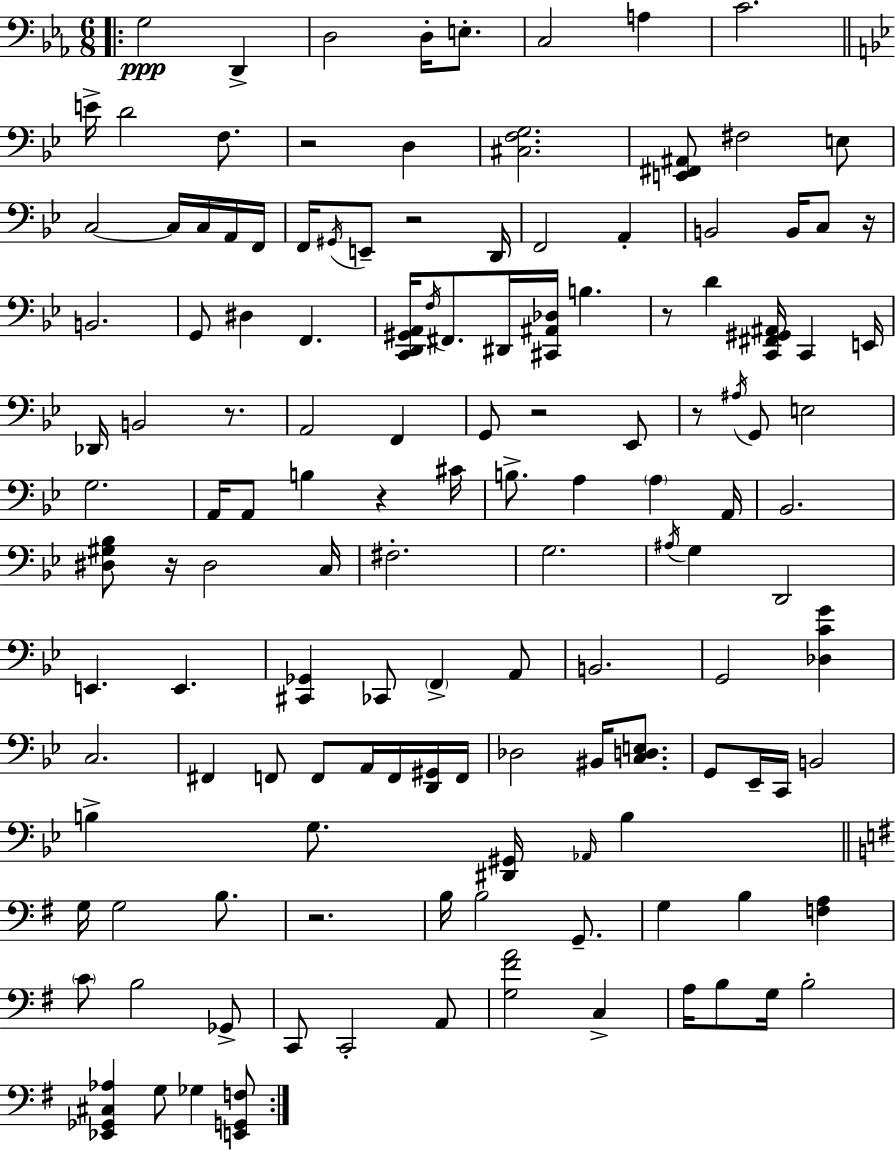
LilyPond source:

{
  \clef bass
  \numericTimeSignature
  \time 6/8
  \key ees \major
  \repeat volta 2 { \bar ".|:" g2\ppp d,4-> | d2 d16-. e8.-. | c2 a4 | c'2. | \break \bar "||" \break \key bes \major e'16-> d'2 f8. | r2 d4 | <cis f g>2. | <e, fis, ais,>8 fis2 e8 | \break c2~ c16 c16 a,16 f,16 | f,16 \acciaccatura { gis,16 } e,8-- r2 d,16 | f,2 a,4-. | b,2 b,16 c8 r16 | \break b,2. | g,8 dis4 f,4. | <c, d, gis, a,>16 \acciaccatura { f16 } fis,8. dis,16 <cis, ais, des>16 b4. | r8 d'4 <c, fis, gis, ais,>16 c,4 e,16 | \break des,16 b,2 r8. | a,2 f,4 | g,8 r2 ees,8 | r8 \acciaccatura { ais16 } g,8 e2 | \break g2. | a,16 a,8 b4 r4 cis'16 | b8.-> a4 \parenthesize a4 a,16 | bes,2. | \break <dis gis bes>8 r16 dis2 c16 | fis2.-. | g2. | \acciaccatura { ais16 } g4 d,2 | \break e,4. e,4. | <cis, ges,>4 ces,8 \parenthesize f,4-> a,8 | b,2. | g,2 <des c' g'>4 | \break c2. | fis,4 f,8 f,8 a,16 f,16 <d, gis,>16 f,16 | des2 bis,16 <c d e>8. | g,8 ees,16-- c,16 b,2 | \break b4-> g8. <dis, gis,>16 \grace { aes,16 } b4 | \bar "||" \break \key g \major g16 g2 b8. | r2. | b16 b2 g,8.-- | g4 b4 <f a>4 | \break \parenthesize c'8 b2 ges,8-> | c,8 c,2-. a,8 | <g fis' a'>2 c4-> | a16 b8 g16 b2-. | \break <ees, ges, cis aes>4 g8 ges4 <e, g, f>8 | }
}